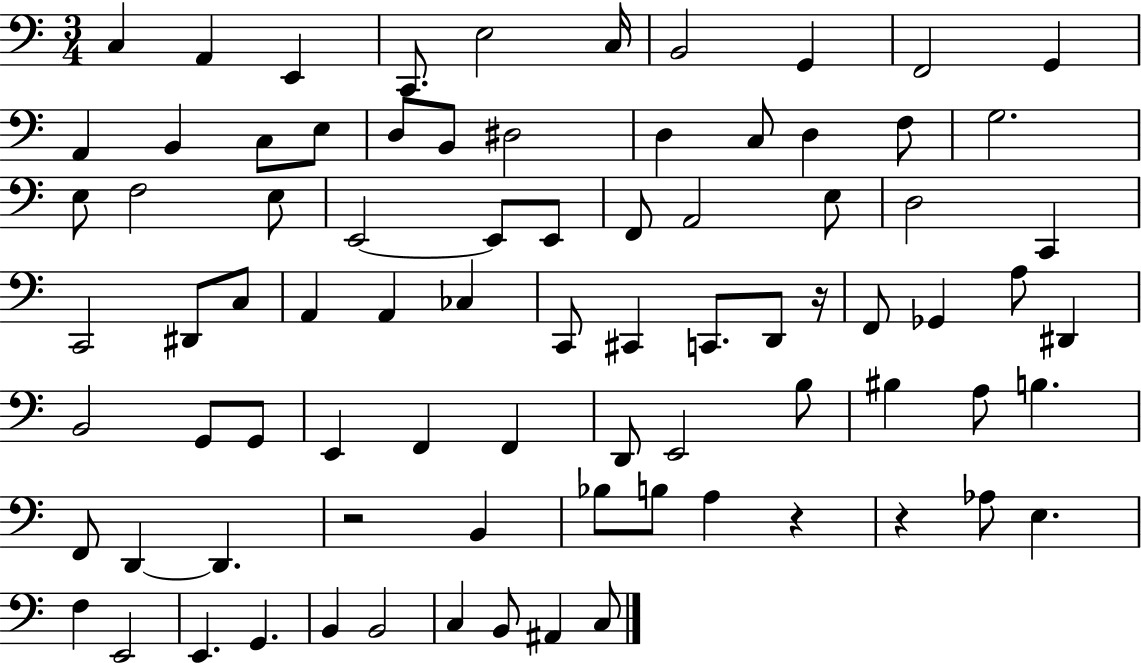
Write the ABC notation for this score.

X:1
T:
M:3/4
L:1/8
K:C clef=bass
C,2 A,,2 E,,2 | C,,3/2 E,4 C,/2 | B,,4 G,,2 | F,,4 G,,2 |
A,,2 B,,2 C, E, | D, B,, ^D,4 | D,2 C, D,2 F, | G,6 |
E, F,4 E, | E,,4- E,, E,, | F,, A,,4 E, | D,4 C,,2 |
C,,4 ^D,, C, | A,,2 A,,2 _C,2 | C,, ^C,,2 =C,,3/2 D,, z/2 | F,, _G,,2 A, ^D,,2 |
B,,4 G,, G,, | E,,2 F,,2 F,,2 | D,, E,,4 B, | ^B,2 A, =B,3 |
F,, D,,2- D,,3 | z4 B,,2 | _B, =B, A,2 z2 | z2 _A, E,3 |
F,2 E,,4 | E,,3 G,,3 | B,,2 B,,4 | C,2 B,, ^A,,2 C, |]